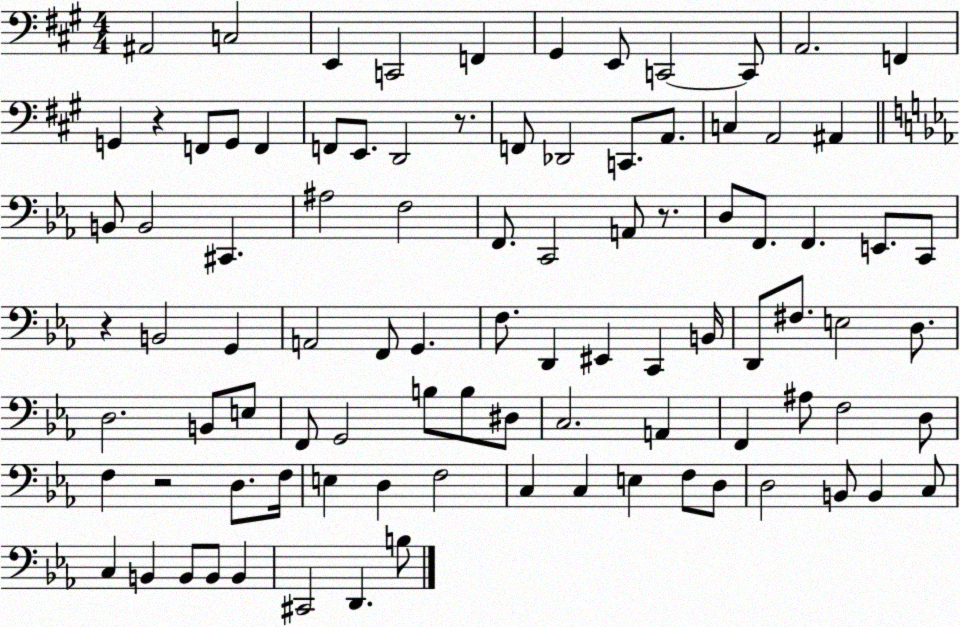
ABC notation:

X:1
T:
M:4/4
L:1/8
K:A clef=bass
^A,,4 =C,4 | E,,2 =C,,4 =F,,2 | G,,2 E,, =C,,4- =C,, | A,,6 =F,,2 |
=G,,2 z2 =F,, =G,, =F,,2 | =F,, E,,3/2 D,,4 z3/2 | =F,, _D,,4 =C,,3/2 A,,3/2 | =C,2 A,,4 ^A,,2 ||
K:Cm clef=bass
=B,, =B,,4 ^C,,3 | ^A,4 F,4 | F,,3/2 C,,4 =A,, z3/2 | D, F,,3/2 F,,3 =E,,3/2 C,, |
z2 =B,,4 G,,2 | =A,,4 F,, G,,3 | F,3/2 D,,2 ^E,,2 C,,2 =B,,/2 | D,, ^F,3/2 =E,4 D,3/2 |
D,6 =B,, =E, | F,, G,,4 =B, =B, ^D, | C,6 =A,,2 | F,,2 ^A, F,4 D, |
F,2 z4 D,3/2 F,/2 | =E,2 D,2 F,4 | C,2 C,2 =E,2 F, D, | D,4 =B,, =B,,2 C, |
C,2 =B,,2 =B,, =B,, =B,,2 | ^C,,4 D,,3 =B, |]